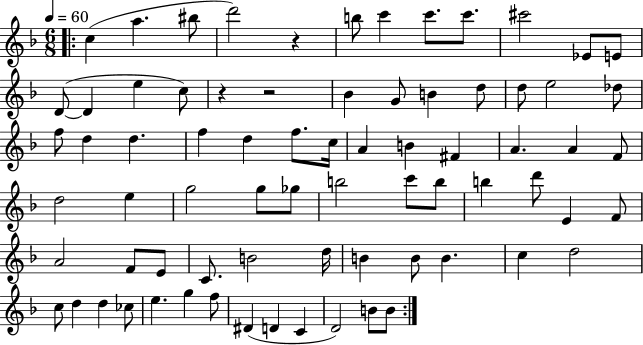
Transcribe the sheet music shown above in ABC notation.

X:1
T:
M:6/8
L:1/8
Q:1/4=60
K:F
|: (c2 a3 ^b | d'4) z2 | =b c'2 c'3/2 c'3/2 | ^c'4 _E =E |
(D- D2 e2 c) | z2 z4 | B2 G =B2 d | d e4 _d |
f d2 d3 | f2 d2 f3/2 c/2 | A2 =B2 ^F2 | A3 A2 F |
d4 e2 | g4 g _g | =b4 c' =b | =b2 d' E2 F |
A4 F E | C3/2 =B4 d/2 | =B2 =B =B3 | c2 d4 |
c d2 d2 _c | e3 g2 f | (^D2 =D2 C2 | D4) =B =B :|